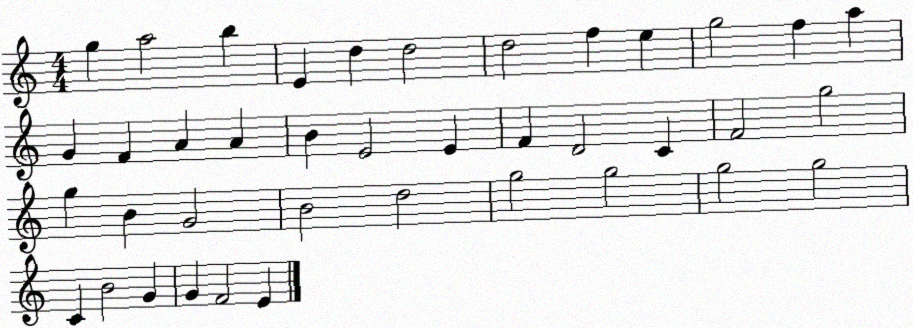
X:1
T:
M:4/4
L:1/8
K:C
g2 a4 b2 | E2 d2 d4 | d4 f2 e2 | g4 f2 a2 |
G2 F2 A2 A2 | B2 E4 E2 | F2 D4 C2 | F4 g4 |
g2 B2 G4 | B4 d4 | g4 g4 | g4 g4 |
C2 B4 G2 | G2 F4 E2 |]